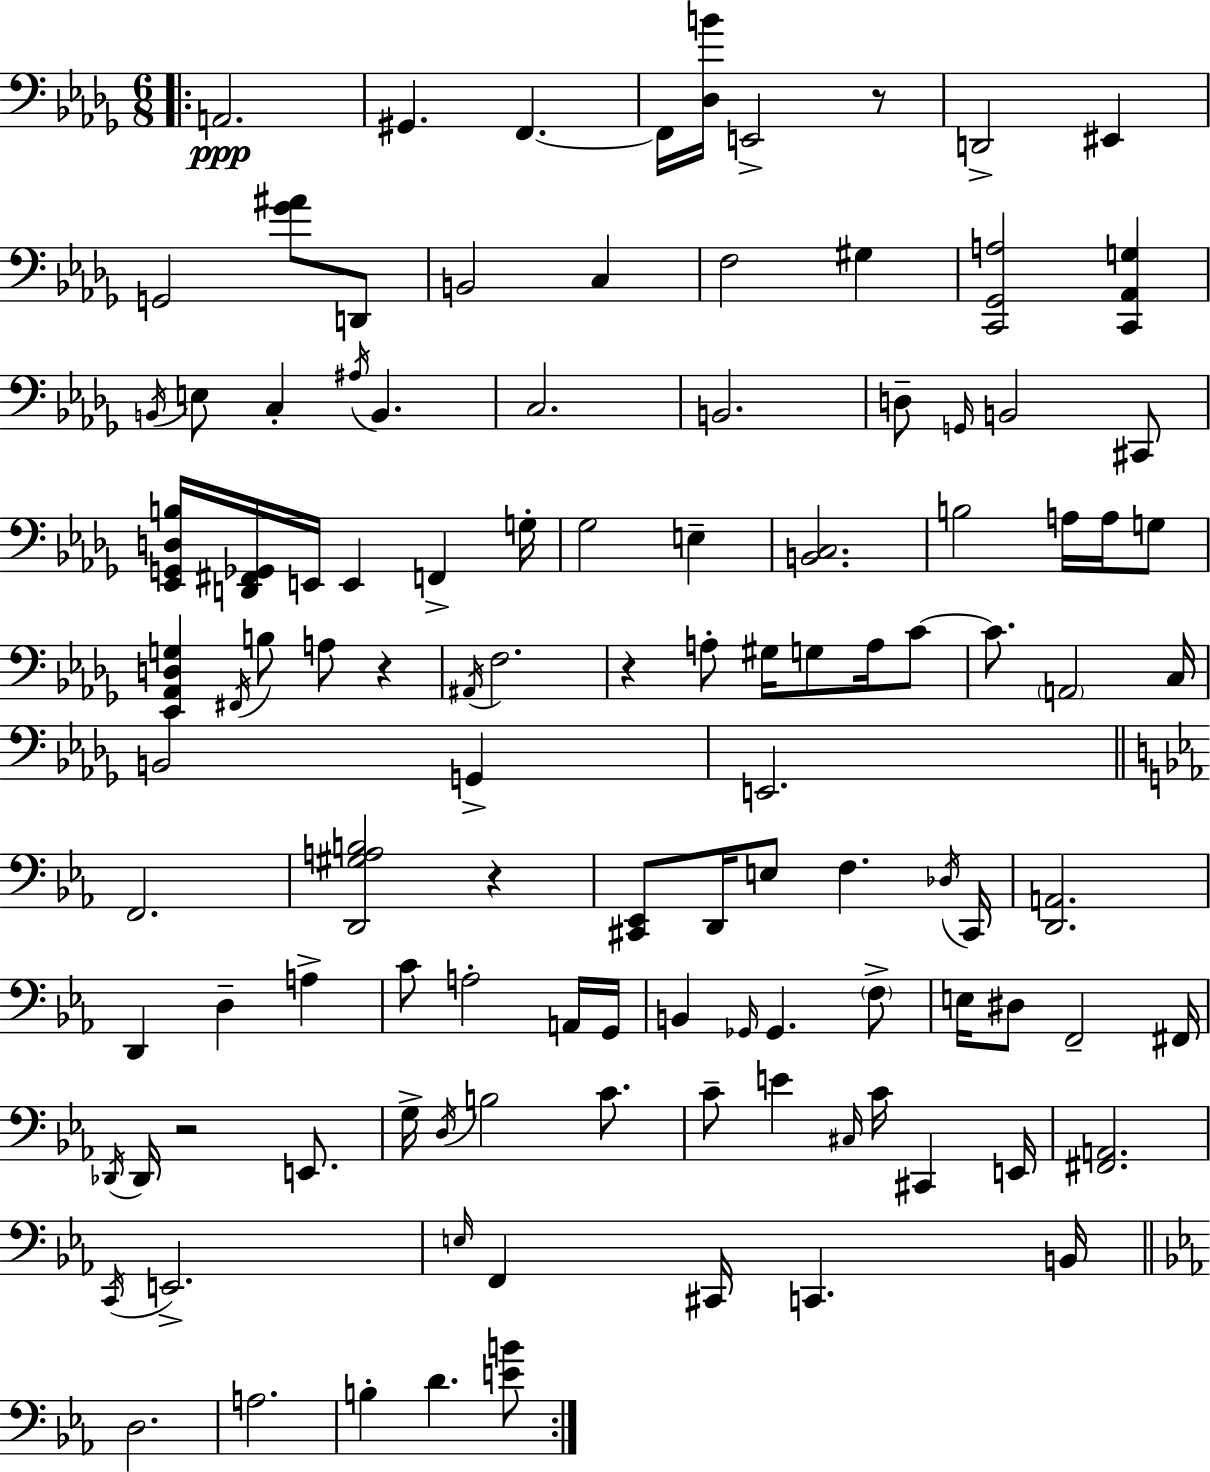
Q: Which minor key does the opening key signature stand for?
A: Bb minor